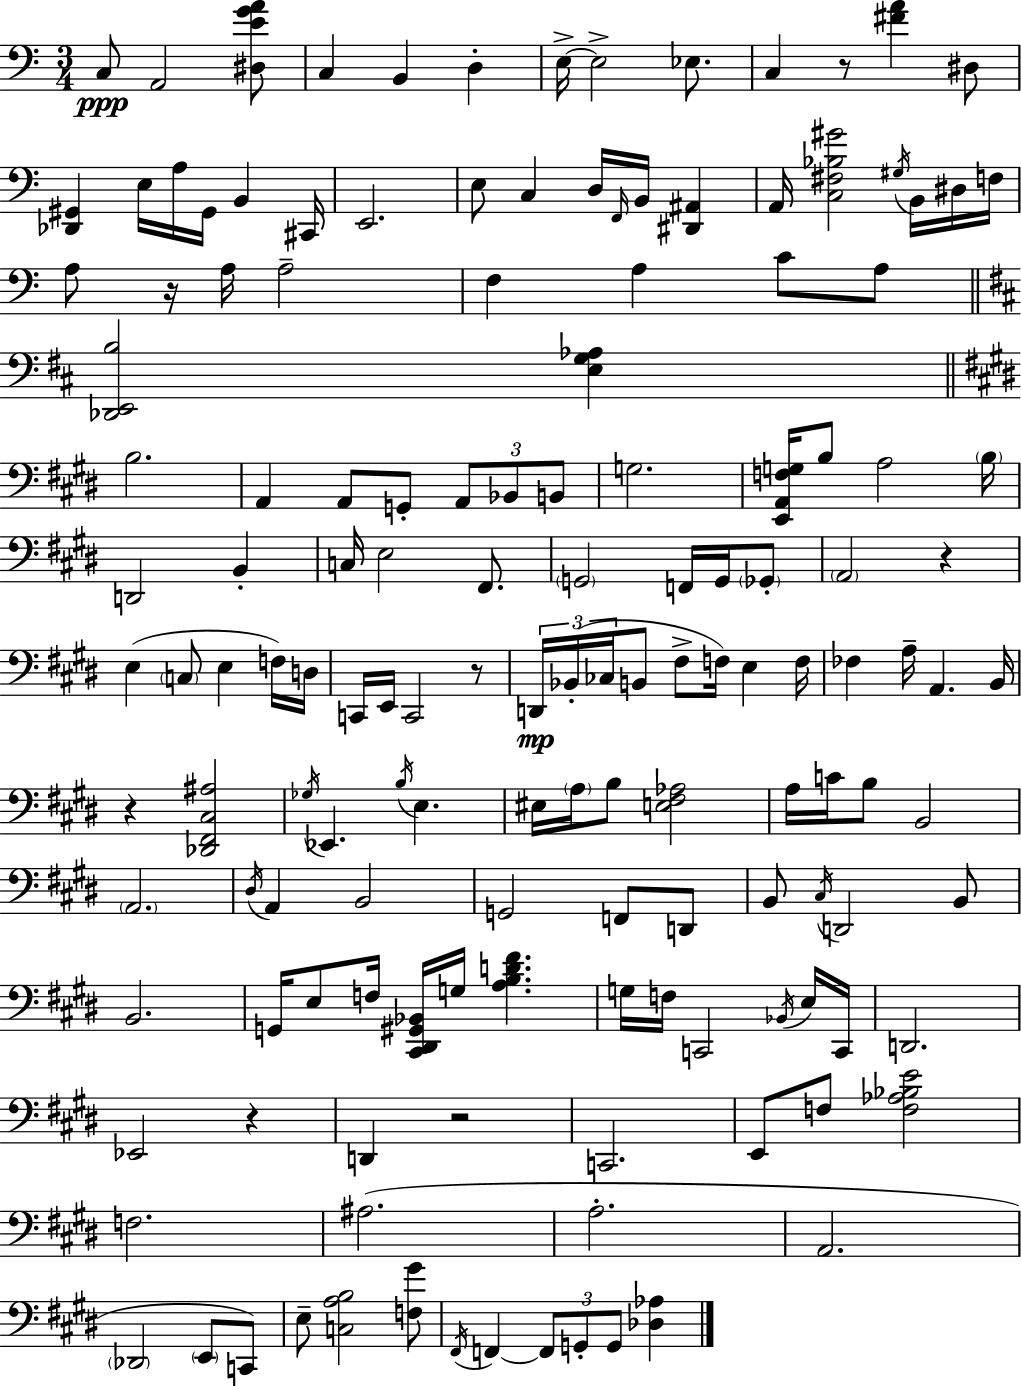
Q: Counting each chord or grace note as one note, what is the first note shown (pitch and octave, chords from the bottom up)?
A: C3